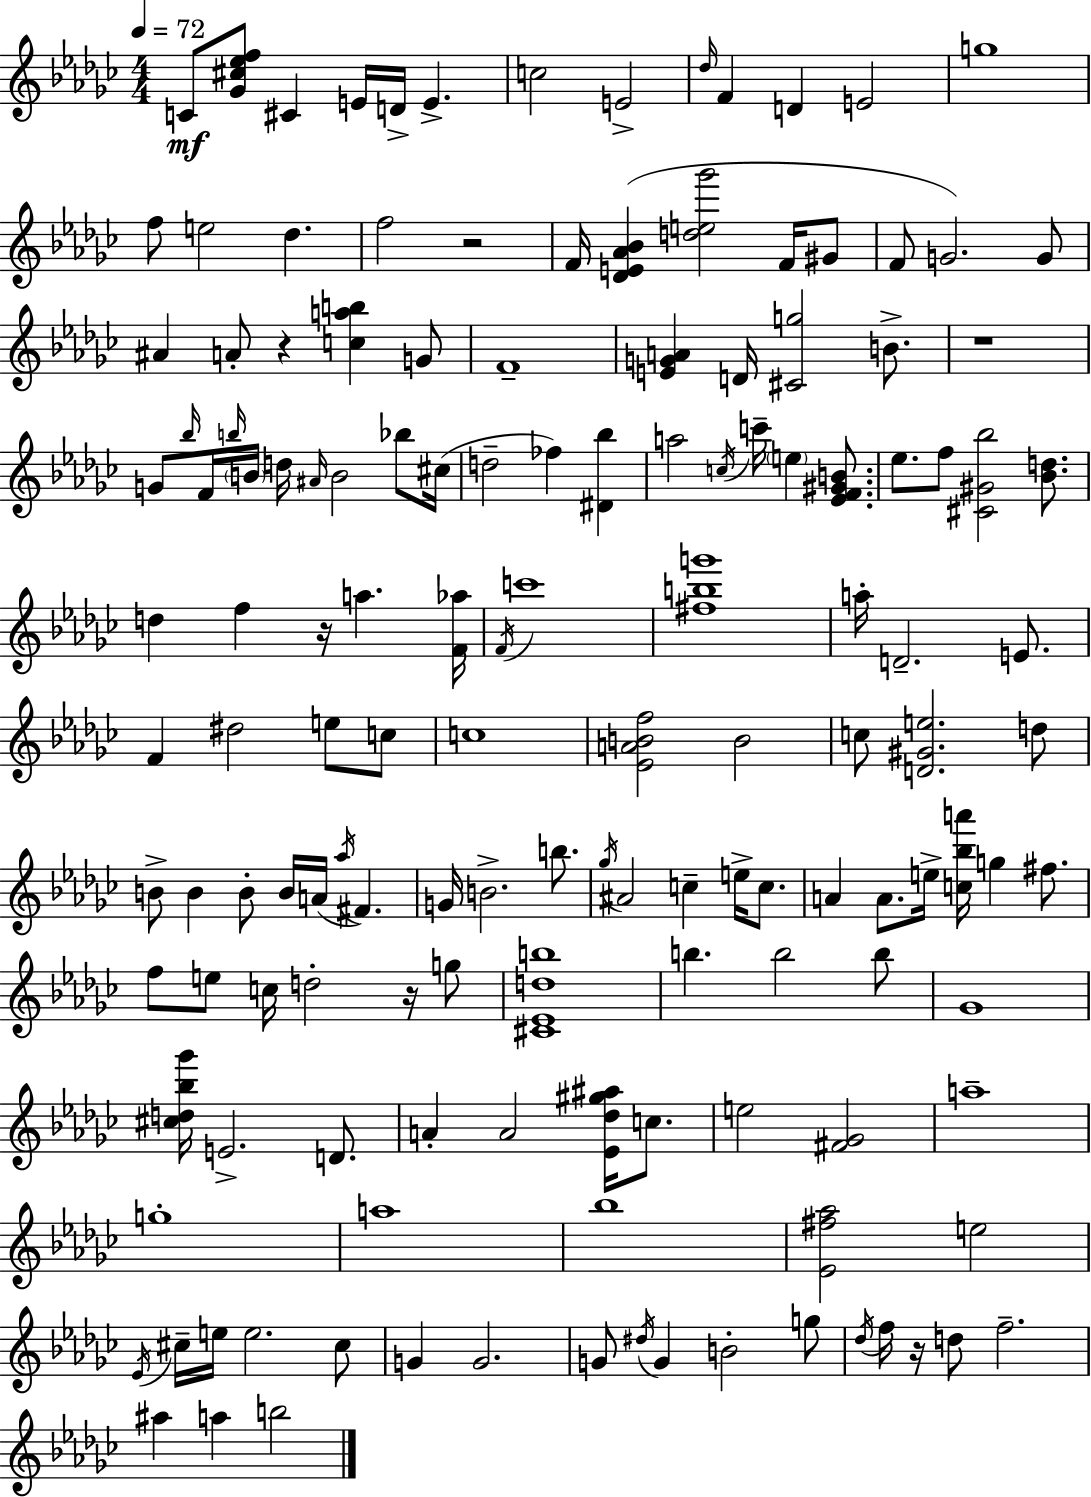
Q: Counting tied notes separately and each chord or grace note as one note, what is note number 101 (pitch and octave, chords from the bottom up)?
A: D5